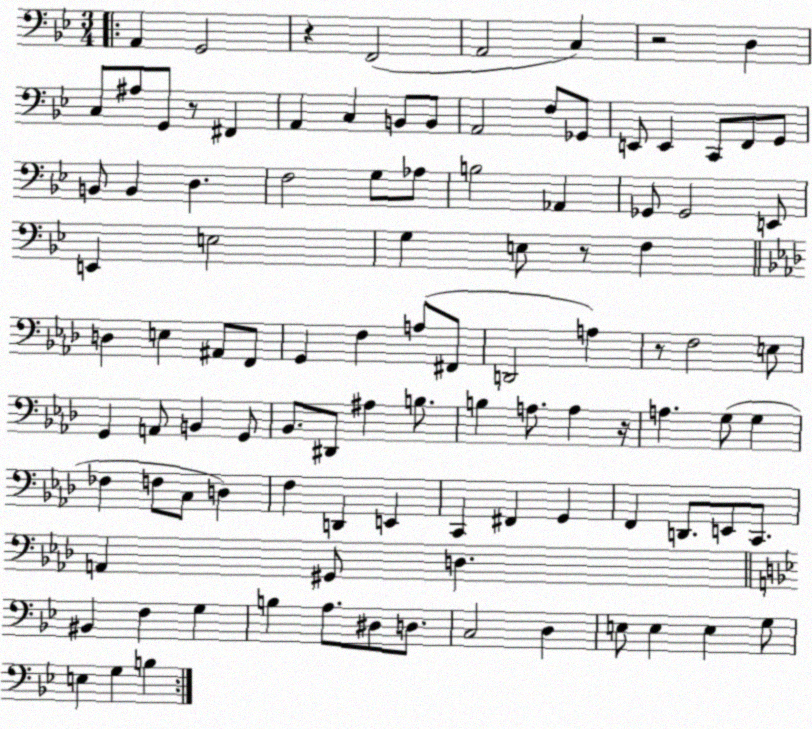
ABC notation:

X:1
T:
M:3/4
L:1/8
K:Bb clef=bass
|: A,,2 G,,4 | z2 (F,,4 | A,,4 C,2) | z4 D,2 |
C, ^A, G,, z ^F,,2 | A,,2 C,2 =B,, =B,, | A,,4 F, _G,, | =E,, =E,,2 C,, F,, G,, |
=B,, =B,,2 D,3 | F,4 G, _A, | =B,4 _A,,2 | _G,, _G,,4 =E,, |
=E,,2 =E,4 | G,2 =E, z F,2 ||
K:Ab clef=bass
=D,2 =E,2 ^A,, F,, | G,,2 F,2 (=A, ^F,, | =D,,4 =A,2) | z F,4 =E, |
G,,2 =A,, =B,,2 G,, | B,,3/2 ^D,, ^A,2 =B,3/2 | =B,2 =A,3/2 =A,2 z/2 | =A,3 (G, G,2 |
_F,2 =F, C, =D,2) | F,2 =D,,2 =E,,2 | C,,2 ^F,,2 G,,2 | F,,2 =D,,3/2 =E,, C,,3/2 |
=A,,2 ^G,, =D,3 ||
K:Gm clef=bass
^B,,2 F,2 G,2 | =B,2 A,3/2 ^D, =D,3/2 | C,4 D,2 | =E, =E,2 =E,2 G, |
=E,2 G,2 =B,2 :|